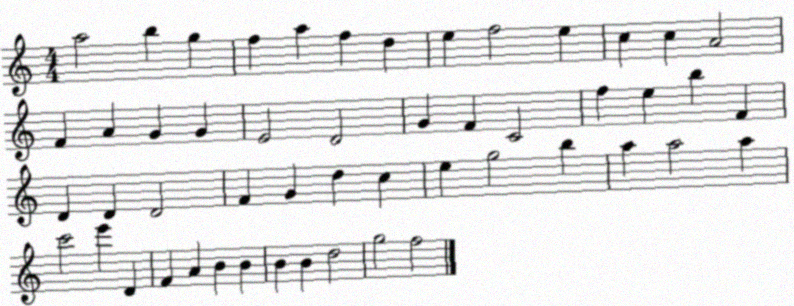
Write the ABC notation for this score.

X:1
T:
M:4/4
L:1/8
K:C
a4 b2 g2 | f2 a2 f2 d2 | e2 f4 e2 | c2 c2 A4 |
F2 A2 G2 G2 | E4 D4 | G2 F2 C4 | f2 e2 b2 F2 |
D2 D2 D4 | F2 G2 d2 c2 | e2 g4 b2 | a2 a4 a2 |
c'4 e'2 D2 | F2 A2 B2 B2 | B2 B2 d4 | g4 f4 |]